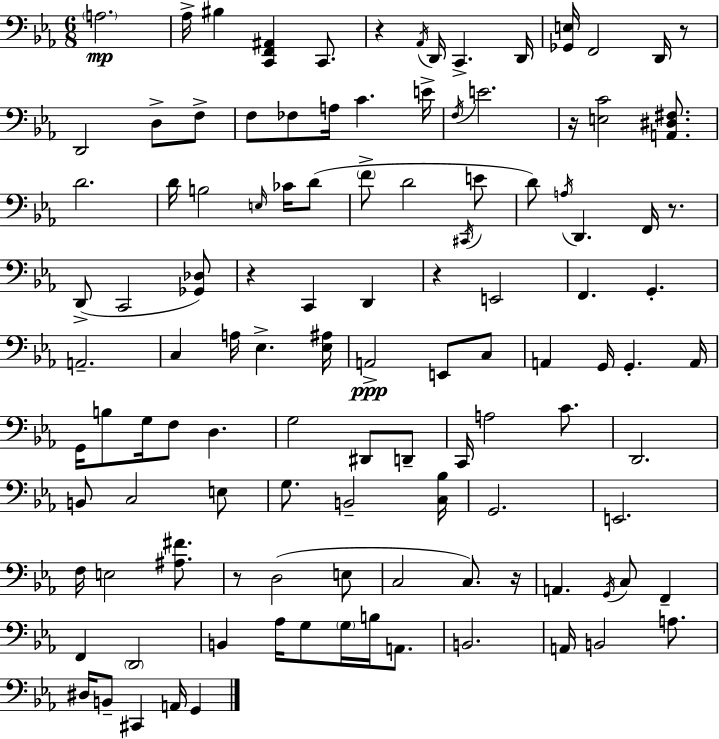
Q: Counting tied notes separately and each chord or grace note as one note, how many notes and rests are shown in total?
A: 114